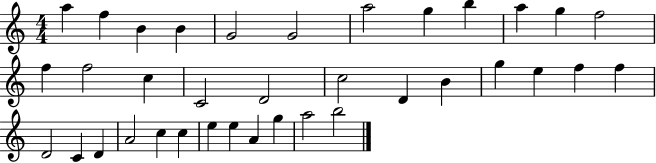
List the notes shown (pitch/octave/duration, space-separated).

A5/q F5/q B4/q B4/q G4/h G4/h A5/h G5/q B5/q A5/q G5/q F5/h F5/q F5/h C5/q C4/h D4/h C5/h D4/q B4/q G5/q E5/q F5/q F5/q D4/h C4/q D4/q A4/h C5/q C5/q E5/q E5/q A4/q G5/q A5/h B5/h